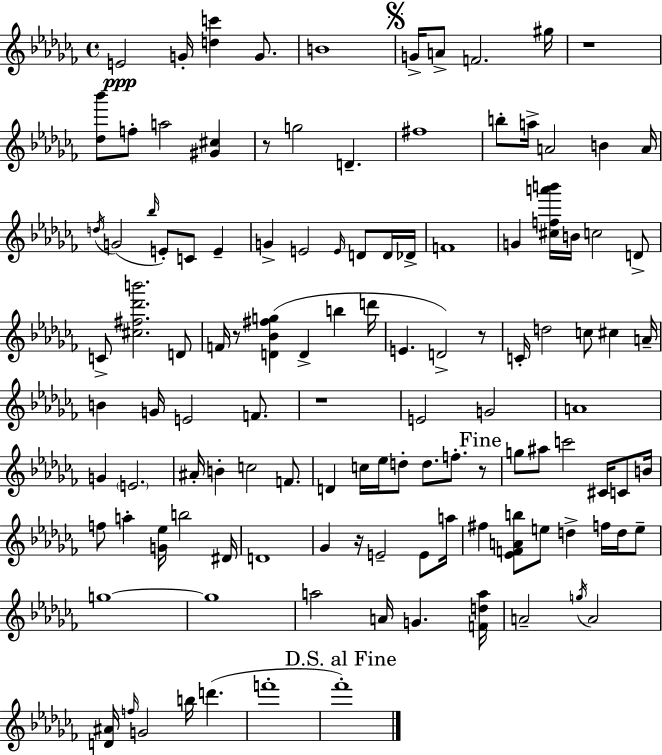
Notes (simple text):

E4/h G4/s [D5,C6]/q G4/e. B4/w G4/s A4/e F4/h. G#5/s R/w [Db5,Bb6]/e F5/e A5/h [G#4,C#5]/q R/e G5/h D4/q. F#5/w B5/e A5/s A4/h B4/q A4/s {D5/s} G4/h {Bb5/s} E4/e C4/e E4/q G4/q E4/h {E4/s} D4/e D4/s Db4/s F4/w G4/q [C#5,F5,A6,B6]/s B4/s C5/h D4/e C4/e [C#5,F#5,Db6,B6]/h. D4/e F4/s R/e [D4,Bb4,F#5,G5]/q D4/q B5/q D6/s E4/q. D4/h R/e C4/s D5/h C5/e C#5/q A4/s B4/q G4/s E4/h F4/e. R/w E4/h G4/h A4/w G4/q E4/h. A#4/s B4/q C5/h F4/e. D4/q C5/s Eb5/s D5/e D5/e. F5/e. R/e G5/e A#5/e C6/h C#4/s C4/e B4/s F5/e A5/q [G4,Eb5]/s B5/h D#4/s D4/w Gb4/q R/s E4/h E4/e A5/s F#5/q [Eb4,F4,A4,B5]/e E5/e D5/q F5/s D5/s E5/e G5/w G5/w A5/h A4/s G4/q. [F4,D5,A5]/s A4/h {G5/s} A4/h [D4,A#4]/s {F5/s} G4/h B5/s D6/q. F6/w Fb6/w